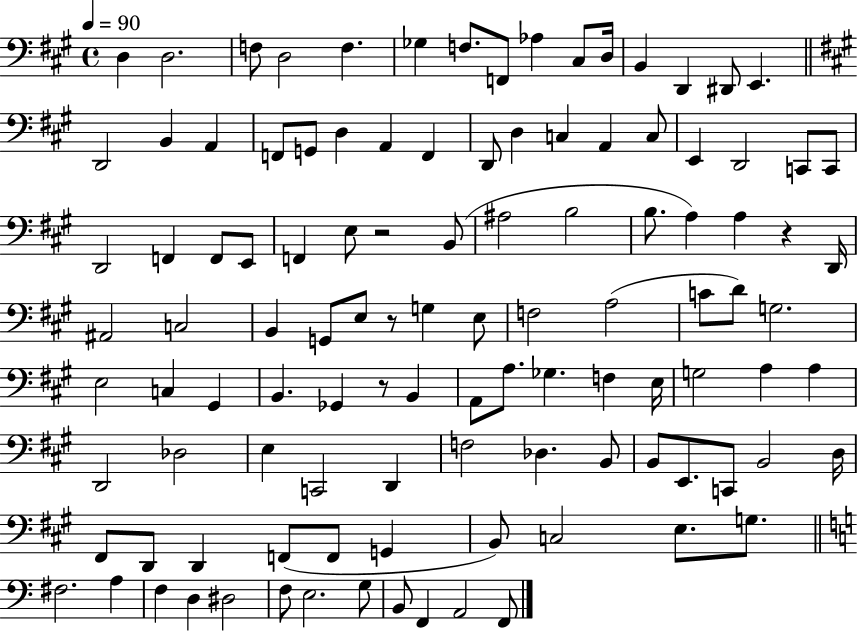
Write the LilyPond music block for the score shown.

{
  \clef bass
  \time 4/4
  \defaultTimeSignature
  \key a \major
  \tempo 4 = 90
  d4 d2. | f8 d2 f4. | ges4 f8. f,8 aes4 cis8 d16 | b,4 d,4 dis,8 e,4. | \break \bar "||" \break \key a \major d,2 b,4 a,4 | f,8 g,8 d4 a,4 f,4 | d,8 d4 c4 a,4 c8 | e,4 d,2 c,8 c,8 | \break d,2 f,4 f,8 e,8 | f,4 e8 r2 b,8( | ais2 b2 | b8. a4) a4 r4 d,16 | \break ais,2 c2 | b,4 g,8 e8 r8 g4 e8 | f2 a2( | c'8 d'8) g2. | \break e2 c4 gis,4 | b,4. ges,4 r8 b,4 | a,8 a8. ges4. f4 e16 | g2 a4 a4 | \break d,2 des2 | e4 c,2 d,4 | f2 des4. b,8 | b,8 e,8. c,8 b,2 d16 | \break fis,8 d,8 d,4 f,8( f,8 g,4 | b,8) c2 e8. g8. | \bar "||" \break \key a \minor fis2. a4 | f4 d4 dis2 | f8 e2. g8 | b,8 f,4 a,2 f,8 | \break \bar "|."
}